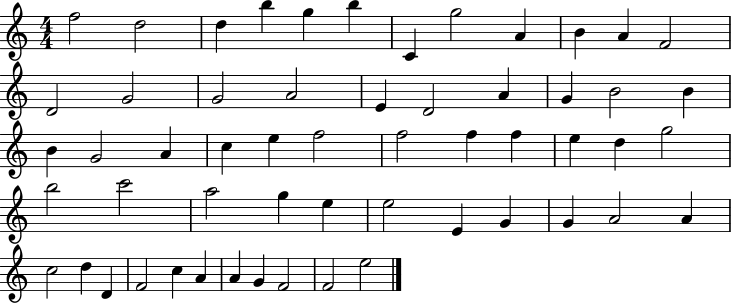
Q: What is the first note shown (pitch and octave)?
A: F5